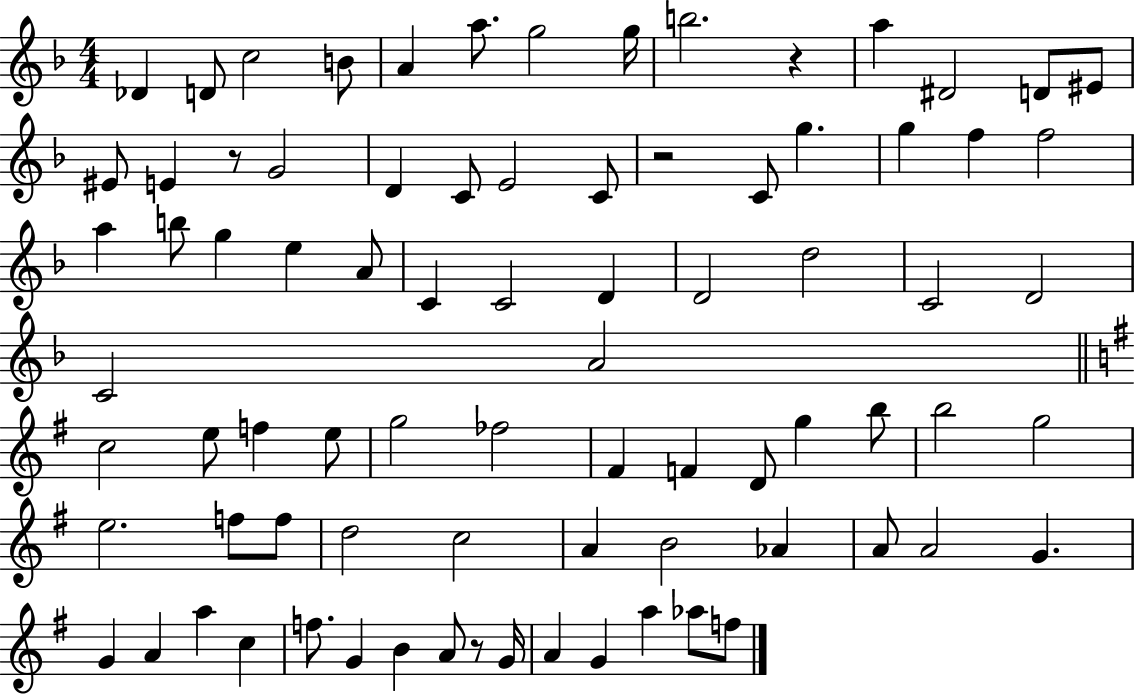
Db4/q D4/e C5/h B4/e A4/q A5/e. G5/h G5/s B5/h. R/q A5/q D#4/h D4/e E#4/e E#4/e E4/q R/e G4/h D4/q C4/e E4/h C4/e R/h C4/e G5/q. G5/q F5/q F5/h A5/q B5/e G5/q E5/q A4/e C4/q C4/h D4/q D4/h D5/h C4/h D4/h C4/h A4/h C5/h E5/e F5/q E5/e G5/h Fb5/h F#4/q F4/q D4/e G5/q B5/e B5/h G5/h E5/h. F5/e F5/e D5/h C5/h A4/q B4/h Ab4/q A4/e A4/h G4/q. G4/q A4/q A5/q C5/q F5/e. G4/q B4/q A4/e R/e G4/s A4/q G4/q A5/q Ab5/e F5/e